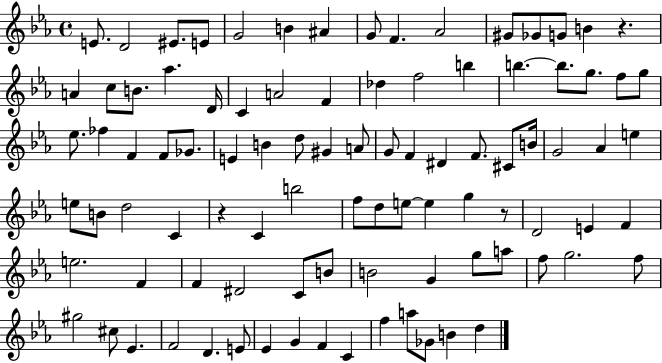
X:1
T:
M:C
L:1/8
K:Eb
=E3/2 D4 ^E3/2 =E | G4 =B2 ^A2 | G F3 A4 | ^G _G =G =B2 z3 |
=A2 c =B3/2 _a3 D/2 | C2 =A4 F2 | _d2 f4 =b2 | =b3- =b3/2 g3/2 f g |
e3/2 _f2 =F2 =F _G3/2 | =E2 =B2 d ^G2 =A | G F2 ^D2 F3/2 ^C =B/2 | G4 A2 =e2 |
=e =B d4 C2 | z2 C2 =b4 | f d =e- =e2 g2 z | D4 =E2 F2 |
=e6 F2 | F2 ^D4 C =B | =B4 G2 g =a | f g6 f |
^g4 ^c E3 | F4 D3 =E | E2 G2 F2 C2 | f2 =a _G =B2 d2 |]